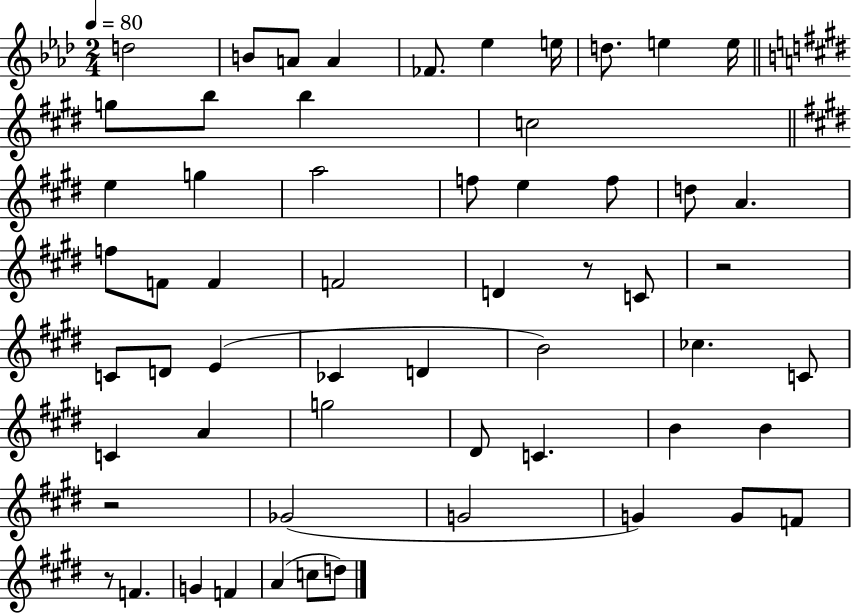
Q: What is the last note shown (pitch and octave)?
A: D5